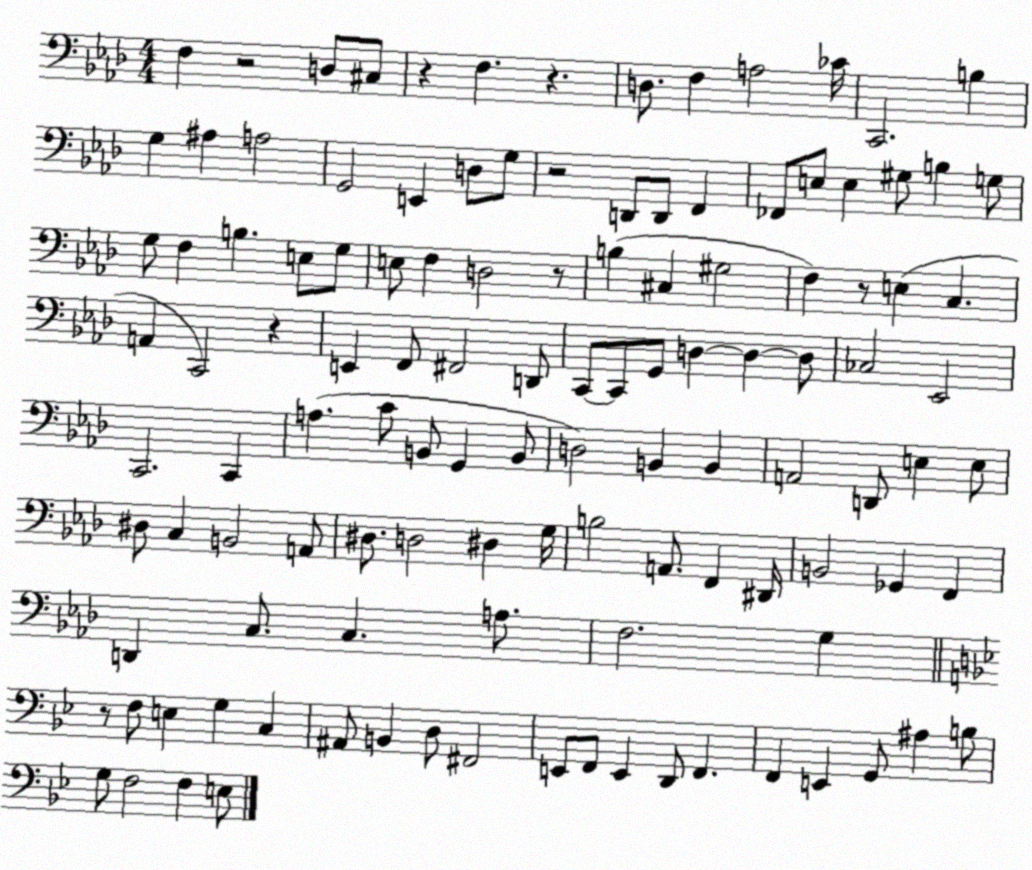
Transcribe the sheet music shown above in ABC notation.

X:1
T:
M:4/4
L:1/8
K:Ab clef=bass
F,2 z4 =D, ^C, | z2 F,3 z3 | =D,3/2 F,2 =A,4 _C/2 | C,,6 =B,2 |
G,2 ^A,2 =A,4 | G,,4 =E,,2 =D, G, | z4 =D,, =D,, F,,2 | _F,, =E, =E,2 ^G, =B,2 =G, |
G, F,2 =B,3 =E, G, | =E, F,2 =D,4 z | (=B,2 ^C,2 ^G,4 | F,2) z (=E,2 C,3 |
=A,,2 C,,4) z2 | =E,,2 F,, ^F,,4 =D,, | C,,- C,, G,, =D,2- =D,2- =D, | _C,4 E,,4 |
C,,6 C,,2 | (=A,3 C =B,, G,,2 =B,, | =D,4) =B,,2 =B,,2 | =A,,4 =D,, =E,2 =E, |
^D, C,2 =B,,4 =A,, | ^D,3/2 =D,4 ^D,2 G,/2 | =B,4 =A,,3/2 F,,2 ^D,,/2 | =B,,4 _G,,2 F,,2 |
=D,,2 C,3/2 C,3 =A,3/2 | F,6 G,2 ||
K:Bb clef=bass
z F, =E,2 G,2 C,2 | ^A,, =B,,2 D, ^F,,4 | =E,, F,, =E,,2 D,, F,,3 | F,,2 =E,,2 G,, ^A,2 =B, |
G, F,4 F,2 =E, |]